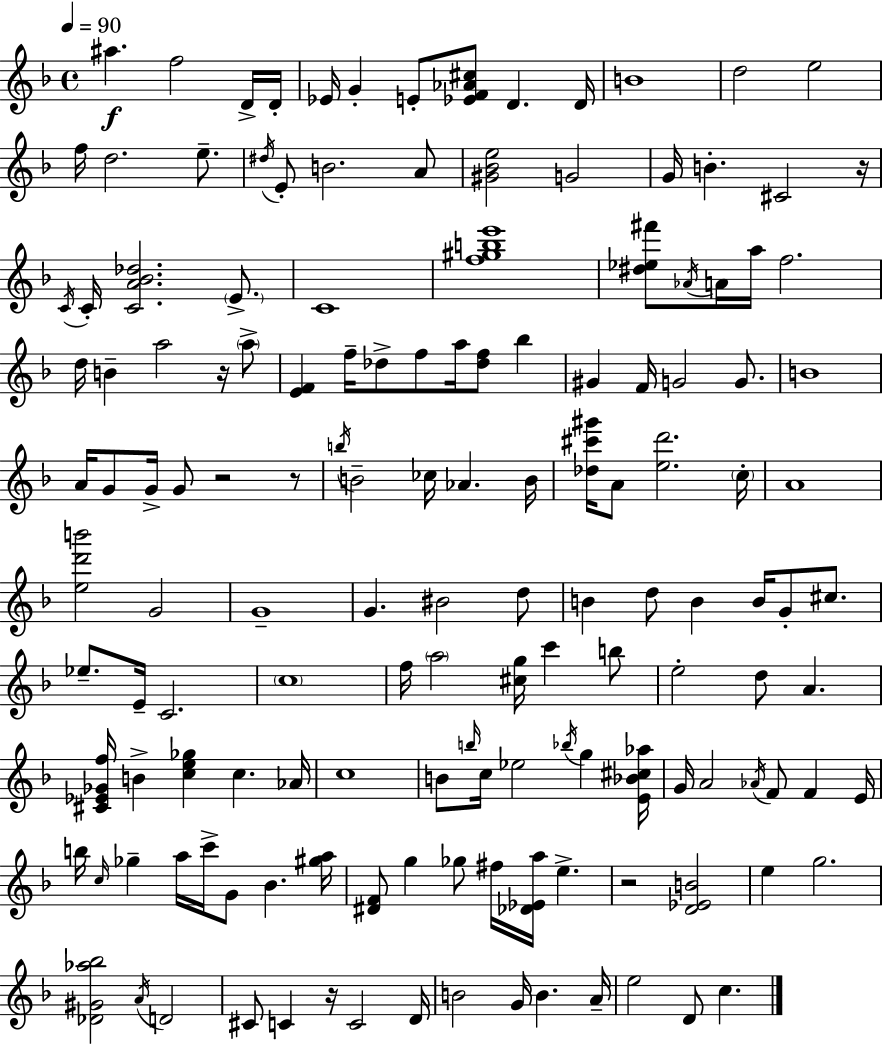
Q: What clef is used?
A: treble